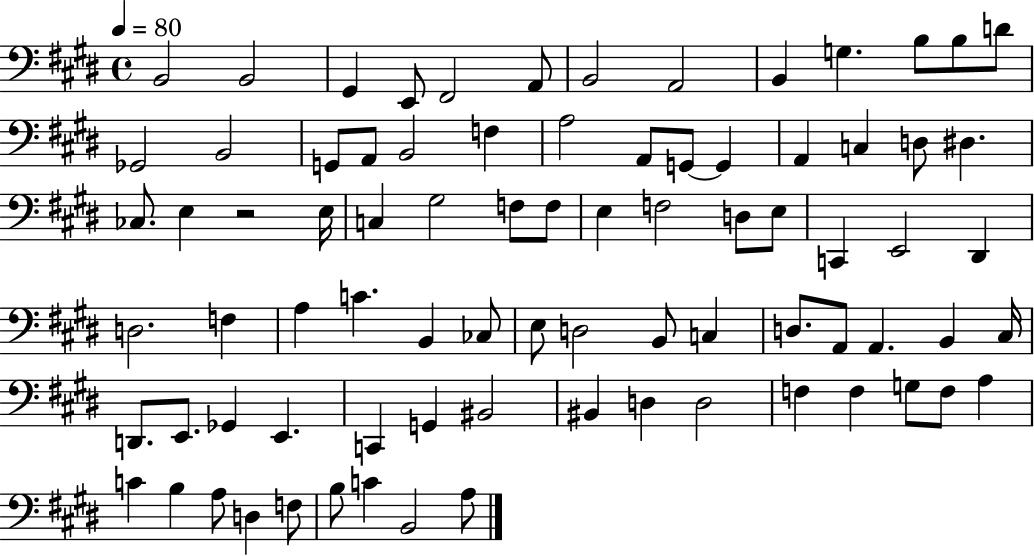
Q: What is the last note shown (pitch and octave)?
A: A3